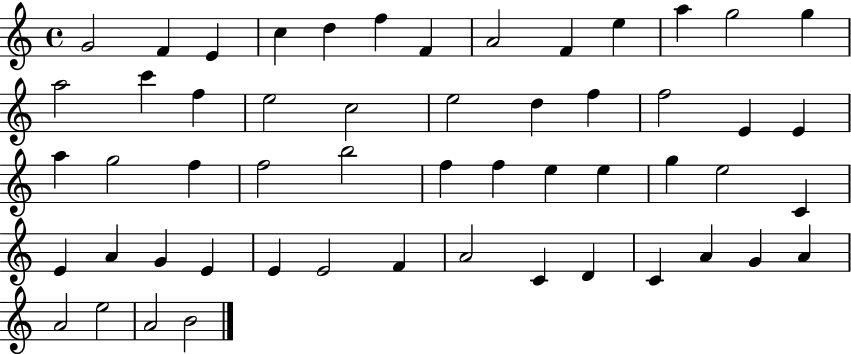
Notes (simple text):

G4/h F4/q E4/q C5/q D5/q F5/q F4/q A4/h F4/q E5/q A5/q G5/h G5/q A5/h C6/q F5/q E5/h C5/h E5/h D5/q F5/q F5/h E4/q E4/q A5/q G5/h F5/q F5/h B5/h F5/q F5/q E5/q E5/q G5/q E5/h C4/q E4/q A4/q G4/q E4/q E4/q E4/h F4/q A4/h C4/q D4/q C4/q A4/q G4/q A4/q A4/h E5/h A4/h B4/h